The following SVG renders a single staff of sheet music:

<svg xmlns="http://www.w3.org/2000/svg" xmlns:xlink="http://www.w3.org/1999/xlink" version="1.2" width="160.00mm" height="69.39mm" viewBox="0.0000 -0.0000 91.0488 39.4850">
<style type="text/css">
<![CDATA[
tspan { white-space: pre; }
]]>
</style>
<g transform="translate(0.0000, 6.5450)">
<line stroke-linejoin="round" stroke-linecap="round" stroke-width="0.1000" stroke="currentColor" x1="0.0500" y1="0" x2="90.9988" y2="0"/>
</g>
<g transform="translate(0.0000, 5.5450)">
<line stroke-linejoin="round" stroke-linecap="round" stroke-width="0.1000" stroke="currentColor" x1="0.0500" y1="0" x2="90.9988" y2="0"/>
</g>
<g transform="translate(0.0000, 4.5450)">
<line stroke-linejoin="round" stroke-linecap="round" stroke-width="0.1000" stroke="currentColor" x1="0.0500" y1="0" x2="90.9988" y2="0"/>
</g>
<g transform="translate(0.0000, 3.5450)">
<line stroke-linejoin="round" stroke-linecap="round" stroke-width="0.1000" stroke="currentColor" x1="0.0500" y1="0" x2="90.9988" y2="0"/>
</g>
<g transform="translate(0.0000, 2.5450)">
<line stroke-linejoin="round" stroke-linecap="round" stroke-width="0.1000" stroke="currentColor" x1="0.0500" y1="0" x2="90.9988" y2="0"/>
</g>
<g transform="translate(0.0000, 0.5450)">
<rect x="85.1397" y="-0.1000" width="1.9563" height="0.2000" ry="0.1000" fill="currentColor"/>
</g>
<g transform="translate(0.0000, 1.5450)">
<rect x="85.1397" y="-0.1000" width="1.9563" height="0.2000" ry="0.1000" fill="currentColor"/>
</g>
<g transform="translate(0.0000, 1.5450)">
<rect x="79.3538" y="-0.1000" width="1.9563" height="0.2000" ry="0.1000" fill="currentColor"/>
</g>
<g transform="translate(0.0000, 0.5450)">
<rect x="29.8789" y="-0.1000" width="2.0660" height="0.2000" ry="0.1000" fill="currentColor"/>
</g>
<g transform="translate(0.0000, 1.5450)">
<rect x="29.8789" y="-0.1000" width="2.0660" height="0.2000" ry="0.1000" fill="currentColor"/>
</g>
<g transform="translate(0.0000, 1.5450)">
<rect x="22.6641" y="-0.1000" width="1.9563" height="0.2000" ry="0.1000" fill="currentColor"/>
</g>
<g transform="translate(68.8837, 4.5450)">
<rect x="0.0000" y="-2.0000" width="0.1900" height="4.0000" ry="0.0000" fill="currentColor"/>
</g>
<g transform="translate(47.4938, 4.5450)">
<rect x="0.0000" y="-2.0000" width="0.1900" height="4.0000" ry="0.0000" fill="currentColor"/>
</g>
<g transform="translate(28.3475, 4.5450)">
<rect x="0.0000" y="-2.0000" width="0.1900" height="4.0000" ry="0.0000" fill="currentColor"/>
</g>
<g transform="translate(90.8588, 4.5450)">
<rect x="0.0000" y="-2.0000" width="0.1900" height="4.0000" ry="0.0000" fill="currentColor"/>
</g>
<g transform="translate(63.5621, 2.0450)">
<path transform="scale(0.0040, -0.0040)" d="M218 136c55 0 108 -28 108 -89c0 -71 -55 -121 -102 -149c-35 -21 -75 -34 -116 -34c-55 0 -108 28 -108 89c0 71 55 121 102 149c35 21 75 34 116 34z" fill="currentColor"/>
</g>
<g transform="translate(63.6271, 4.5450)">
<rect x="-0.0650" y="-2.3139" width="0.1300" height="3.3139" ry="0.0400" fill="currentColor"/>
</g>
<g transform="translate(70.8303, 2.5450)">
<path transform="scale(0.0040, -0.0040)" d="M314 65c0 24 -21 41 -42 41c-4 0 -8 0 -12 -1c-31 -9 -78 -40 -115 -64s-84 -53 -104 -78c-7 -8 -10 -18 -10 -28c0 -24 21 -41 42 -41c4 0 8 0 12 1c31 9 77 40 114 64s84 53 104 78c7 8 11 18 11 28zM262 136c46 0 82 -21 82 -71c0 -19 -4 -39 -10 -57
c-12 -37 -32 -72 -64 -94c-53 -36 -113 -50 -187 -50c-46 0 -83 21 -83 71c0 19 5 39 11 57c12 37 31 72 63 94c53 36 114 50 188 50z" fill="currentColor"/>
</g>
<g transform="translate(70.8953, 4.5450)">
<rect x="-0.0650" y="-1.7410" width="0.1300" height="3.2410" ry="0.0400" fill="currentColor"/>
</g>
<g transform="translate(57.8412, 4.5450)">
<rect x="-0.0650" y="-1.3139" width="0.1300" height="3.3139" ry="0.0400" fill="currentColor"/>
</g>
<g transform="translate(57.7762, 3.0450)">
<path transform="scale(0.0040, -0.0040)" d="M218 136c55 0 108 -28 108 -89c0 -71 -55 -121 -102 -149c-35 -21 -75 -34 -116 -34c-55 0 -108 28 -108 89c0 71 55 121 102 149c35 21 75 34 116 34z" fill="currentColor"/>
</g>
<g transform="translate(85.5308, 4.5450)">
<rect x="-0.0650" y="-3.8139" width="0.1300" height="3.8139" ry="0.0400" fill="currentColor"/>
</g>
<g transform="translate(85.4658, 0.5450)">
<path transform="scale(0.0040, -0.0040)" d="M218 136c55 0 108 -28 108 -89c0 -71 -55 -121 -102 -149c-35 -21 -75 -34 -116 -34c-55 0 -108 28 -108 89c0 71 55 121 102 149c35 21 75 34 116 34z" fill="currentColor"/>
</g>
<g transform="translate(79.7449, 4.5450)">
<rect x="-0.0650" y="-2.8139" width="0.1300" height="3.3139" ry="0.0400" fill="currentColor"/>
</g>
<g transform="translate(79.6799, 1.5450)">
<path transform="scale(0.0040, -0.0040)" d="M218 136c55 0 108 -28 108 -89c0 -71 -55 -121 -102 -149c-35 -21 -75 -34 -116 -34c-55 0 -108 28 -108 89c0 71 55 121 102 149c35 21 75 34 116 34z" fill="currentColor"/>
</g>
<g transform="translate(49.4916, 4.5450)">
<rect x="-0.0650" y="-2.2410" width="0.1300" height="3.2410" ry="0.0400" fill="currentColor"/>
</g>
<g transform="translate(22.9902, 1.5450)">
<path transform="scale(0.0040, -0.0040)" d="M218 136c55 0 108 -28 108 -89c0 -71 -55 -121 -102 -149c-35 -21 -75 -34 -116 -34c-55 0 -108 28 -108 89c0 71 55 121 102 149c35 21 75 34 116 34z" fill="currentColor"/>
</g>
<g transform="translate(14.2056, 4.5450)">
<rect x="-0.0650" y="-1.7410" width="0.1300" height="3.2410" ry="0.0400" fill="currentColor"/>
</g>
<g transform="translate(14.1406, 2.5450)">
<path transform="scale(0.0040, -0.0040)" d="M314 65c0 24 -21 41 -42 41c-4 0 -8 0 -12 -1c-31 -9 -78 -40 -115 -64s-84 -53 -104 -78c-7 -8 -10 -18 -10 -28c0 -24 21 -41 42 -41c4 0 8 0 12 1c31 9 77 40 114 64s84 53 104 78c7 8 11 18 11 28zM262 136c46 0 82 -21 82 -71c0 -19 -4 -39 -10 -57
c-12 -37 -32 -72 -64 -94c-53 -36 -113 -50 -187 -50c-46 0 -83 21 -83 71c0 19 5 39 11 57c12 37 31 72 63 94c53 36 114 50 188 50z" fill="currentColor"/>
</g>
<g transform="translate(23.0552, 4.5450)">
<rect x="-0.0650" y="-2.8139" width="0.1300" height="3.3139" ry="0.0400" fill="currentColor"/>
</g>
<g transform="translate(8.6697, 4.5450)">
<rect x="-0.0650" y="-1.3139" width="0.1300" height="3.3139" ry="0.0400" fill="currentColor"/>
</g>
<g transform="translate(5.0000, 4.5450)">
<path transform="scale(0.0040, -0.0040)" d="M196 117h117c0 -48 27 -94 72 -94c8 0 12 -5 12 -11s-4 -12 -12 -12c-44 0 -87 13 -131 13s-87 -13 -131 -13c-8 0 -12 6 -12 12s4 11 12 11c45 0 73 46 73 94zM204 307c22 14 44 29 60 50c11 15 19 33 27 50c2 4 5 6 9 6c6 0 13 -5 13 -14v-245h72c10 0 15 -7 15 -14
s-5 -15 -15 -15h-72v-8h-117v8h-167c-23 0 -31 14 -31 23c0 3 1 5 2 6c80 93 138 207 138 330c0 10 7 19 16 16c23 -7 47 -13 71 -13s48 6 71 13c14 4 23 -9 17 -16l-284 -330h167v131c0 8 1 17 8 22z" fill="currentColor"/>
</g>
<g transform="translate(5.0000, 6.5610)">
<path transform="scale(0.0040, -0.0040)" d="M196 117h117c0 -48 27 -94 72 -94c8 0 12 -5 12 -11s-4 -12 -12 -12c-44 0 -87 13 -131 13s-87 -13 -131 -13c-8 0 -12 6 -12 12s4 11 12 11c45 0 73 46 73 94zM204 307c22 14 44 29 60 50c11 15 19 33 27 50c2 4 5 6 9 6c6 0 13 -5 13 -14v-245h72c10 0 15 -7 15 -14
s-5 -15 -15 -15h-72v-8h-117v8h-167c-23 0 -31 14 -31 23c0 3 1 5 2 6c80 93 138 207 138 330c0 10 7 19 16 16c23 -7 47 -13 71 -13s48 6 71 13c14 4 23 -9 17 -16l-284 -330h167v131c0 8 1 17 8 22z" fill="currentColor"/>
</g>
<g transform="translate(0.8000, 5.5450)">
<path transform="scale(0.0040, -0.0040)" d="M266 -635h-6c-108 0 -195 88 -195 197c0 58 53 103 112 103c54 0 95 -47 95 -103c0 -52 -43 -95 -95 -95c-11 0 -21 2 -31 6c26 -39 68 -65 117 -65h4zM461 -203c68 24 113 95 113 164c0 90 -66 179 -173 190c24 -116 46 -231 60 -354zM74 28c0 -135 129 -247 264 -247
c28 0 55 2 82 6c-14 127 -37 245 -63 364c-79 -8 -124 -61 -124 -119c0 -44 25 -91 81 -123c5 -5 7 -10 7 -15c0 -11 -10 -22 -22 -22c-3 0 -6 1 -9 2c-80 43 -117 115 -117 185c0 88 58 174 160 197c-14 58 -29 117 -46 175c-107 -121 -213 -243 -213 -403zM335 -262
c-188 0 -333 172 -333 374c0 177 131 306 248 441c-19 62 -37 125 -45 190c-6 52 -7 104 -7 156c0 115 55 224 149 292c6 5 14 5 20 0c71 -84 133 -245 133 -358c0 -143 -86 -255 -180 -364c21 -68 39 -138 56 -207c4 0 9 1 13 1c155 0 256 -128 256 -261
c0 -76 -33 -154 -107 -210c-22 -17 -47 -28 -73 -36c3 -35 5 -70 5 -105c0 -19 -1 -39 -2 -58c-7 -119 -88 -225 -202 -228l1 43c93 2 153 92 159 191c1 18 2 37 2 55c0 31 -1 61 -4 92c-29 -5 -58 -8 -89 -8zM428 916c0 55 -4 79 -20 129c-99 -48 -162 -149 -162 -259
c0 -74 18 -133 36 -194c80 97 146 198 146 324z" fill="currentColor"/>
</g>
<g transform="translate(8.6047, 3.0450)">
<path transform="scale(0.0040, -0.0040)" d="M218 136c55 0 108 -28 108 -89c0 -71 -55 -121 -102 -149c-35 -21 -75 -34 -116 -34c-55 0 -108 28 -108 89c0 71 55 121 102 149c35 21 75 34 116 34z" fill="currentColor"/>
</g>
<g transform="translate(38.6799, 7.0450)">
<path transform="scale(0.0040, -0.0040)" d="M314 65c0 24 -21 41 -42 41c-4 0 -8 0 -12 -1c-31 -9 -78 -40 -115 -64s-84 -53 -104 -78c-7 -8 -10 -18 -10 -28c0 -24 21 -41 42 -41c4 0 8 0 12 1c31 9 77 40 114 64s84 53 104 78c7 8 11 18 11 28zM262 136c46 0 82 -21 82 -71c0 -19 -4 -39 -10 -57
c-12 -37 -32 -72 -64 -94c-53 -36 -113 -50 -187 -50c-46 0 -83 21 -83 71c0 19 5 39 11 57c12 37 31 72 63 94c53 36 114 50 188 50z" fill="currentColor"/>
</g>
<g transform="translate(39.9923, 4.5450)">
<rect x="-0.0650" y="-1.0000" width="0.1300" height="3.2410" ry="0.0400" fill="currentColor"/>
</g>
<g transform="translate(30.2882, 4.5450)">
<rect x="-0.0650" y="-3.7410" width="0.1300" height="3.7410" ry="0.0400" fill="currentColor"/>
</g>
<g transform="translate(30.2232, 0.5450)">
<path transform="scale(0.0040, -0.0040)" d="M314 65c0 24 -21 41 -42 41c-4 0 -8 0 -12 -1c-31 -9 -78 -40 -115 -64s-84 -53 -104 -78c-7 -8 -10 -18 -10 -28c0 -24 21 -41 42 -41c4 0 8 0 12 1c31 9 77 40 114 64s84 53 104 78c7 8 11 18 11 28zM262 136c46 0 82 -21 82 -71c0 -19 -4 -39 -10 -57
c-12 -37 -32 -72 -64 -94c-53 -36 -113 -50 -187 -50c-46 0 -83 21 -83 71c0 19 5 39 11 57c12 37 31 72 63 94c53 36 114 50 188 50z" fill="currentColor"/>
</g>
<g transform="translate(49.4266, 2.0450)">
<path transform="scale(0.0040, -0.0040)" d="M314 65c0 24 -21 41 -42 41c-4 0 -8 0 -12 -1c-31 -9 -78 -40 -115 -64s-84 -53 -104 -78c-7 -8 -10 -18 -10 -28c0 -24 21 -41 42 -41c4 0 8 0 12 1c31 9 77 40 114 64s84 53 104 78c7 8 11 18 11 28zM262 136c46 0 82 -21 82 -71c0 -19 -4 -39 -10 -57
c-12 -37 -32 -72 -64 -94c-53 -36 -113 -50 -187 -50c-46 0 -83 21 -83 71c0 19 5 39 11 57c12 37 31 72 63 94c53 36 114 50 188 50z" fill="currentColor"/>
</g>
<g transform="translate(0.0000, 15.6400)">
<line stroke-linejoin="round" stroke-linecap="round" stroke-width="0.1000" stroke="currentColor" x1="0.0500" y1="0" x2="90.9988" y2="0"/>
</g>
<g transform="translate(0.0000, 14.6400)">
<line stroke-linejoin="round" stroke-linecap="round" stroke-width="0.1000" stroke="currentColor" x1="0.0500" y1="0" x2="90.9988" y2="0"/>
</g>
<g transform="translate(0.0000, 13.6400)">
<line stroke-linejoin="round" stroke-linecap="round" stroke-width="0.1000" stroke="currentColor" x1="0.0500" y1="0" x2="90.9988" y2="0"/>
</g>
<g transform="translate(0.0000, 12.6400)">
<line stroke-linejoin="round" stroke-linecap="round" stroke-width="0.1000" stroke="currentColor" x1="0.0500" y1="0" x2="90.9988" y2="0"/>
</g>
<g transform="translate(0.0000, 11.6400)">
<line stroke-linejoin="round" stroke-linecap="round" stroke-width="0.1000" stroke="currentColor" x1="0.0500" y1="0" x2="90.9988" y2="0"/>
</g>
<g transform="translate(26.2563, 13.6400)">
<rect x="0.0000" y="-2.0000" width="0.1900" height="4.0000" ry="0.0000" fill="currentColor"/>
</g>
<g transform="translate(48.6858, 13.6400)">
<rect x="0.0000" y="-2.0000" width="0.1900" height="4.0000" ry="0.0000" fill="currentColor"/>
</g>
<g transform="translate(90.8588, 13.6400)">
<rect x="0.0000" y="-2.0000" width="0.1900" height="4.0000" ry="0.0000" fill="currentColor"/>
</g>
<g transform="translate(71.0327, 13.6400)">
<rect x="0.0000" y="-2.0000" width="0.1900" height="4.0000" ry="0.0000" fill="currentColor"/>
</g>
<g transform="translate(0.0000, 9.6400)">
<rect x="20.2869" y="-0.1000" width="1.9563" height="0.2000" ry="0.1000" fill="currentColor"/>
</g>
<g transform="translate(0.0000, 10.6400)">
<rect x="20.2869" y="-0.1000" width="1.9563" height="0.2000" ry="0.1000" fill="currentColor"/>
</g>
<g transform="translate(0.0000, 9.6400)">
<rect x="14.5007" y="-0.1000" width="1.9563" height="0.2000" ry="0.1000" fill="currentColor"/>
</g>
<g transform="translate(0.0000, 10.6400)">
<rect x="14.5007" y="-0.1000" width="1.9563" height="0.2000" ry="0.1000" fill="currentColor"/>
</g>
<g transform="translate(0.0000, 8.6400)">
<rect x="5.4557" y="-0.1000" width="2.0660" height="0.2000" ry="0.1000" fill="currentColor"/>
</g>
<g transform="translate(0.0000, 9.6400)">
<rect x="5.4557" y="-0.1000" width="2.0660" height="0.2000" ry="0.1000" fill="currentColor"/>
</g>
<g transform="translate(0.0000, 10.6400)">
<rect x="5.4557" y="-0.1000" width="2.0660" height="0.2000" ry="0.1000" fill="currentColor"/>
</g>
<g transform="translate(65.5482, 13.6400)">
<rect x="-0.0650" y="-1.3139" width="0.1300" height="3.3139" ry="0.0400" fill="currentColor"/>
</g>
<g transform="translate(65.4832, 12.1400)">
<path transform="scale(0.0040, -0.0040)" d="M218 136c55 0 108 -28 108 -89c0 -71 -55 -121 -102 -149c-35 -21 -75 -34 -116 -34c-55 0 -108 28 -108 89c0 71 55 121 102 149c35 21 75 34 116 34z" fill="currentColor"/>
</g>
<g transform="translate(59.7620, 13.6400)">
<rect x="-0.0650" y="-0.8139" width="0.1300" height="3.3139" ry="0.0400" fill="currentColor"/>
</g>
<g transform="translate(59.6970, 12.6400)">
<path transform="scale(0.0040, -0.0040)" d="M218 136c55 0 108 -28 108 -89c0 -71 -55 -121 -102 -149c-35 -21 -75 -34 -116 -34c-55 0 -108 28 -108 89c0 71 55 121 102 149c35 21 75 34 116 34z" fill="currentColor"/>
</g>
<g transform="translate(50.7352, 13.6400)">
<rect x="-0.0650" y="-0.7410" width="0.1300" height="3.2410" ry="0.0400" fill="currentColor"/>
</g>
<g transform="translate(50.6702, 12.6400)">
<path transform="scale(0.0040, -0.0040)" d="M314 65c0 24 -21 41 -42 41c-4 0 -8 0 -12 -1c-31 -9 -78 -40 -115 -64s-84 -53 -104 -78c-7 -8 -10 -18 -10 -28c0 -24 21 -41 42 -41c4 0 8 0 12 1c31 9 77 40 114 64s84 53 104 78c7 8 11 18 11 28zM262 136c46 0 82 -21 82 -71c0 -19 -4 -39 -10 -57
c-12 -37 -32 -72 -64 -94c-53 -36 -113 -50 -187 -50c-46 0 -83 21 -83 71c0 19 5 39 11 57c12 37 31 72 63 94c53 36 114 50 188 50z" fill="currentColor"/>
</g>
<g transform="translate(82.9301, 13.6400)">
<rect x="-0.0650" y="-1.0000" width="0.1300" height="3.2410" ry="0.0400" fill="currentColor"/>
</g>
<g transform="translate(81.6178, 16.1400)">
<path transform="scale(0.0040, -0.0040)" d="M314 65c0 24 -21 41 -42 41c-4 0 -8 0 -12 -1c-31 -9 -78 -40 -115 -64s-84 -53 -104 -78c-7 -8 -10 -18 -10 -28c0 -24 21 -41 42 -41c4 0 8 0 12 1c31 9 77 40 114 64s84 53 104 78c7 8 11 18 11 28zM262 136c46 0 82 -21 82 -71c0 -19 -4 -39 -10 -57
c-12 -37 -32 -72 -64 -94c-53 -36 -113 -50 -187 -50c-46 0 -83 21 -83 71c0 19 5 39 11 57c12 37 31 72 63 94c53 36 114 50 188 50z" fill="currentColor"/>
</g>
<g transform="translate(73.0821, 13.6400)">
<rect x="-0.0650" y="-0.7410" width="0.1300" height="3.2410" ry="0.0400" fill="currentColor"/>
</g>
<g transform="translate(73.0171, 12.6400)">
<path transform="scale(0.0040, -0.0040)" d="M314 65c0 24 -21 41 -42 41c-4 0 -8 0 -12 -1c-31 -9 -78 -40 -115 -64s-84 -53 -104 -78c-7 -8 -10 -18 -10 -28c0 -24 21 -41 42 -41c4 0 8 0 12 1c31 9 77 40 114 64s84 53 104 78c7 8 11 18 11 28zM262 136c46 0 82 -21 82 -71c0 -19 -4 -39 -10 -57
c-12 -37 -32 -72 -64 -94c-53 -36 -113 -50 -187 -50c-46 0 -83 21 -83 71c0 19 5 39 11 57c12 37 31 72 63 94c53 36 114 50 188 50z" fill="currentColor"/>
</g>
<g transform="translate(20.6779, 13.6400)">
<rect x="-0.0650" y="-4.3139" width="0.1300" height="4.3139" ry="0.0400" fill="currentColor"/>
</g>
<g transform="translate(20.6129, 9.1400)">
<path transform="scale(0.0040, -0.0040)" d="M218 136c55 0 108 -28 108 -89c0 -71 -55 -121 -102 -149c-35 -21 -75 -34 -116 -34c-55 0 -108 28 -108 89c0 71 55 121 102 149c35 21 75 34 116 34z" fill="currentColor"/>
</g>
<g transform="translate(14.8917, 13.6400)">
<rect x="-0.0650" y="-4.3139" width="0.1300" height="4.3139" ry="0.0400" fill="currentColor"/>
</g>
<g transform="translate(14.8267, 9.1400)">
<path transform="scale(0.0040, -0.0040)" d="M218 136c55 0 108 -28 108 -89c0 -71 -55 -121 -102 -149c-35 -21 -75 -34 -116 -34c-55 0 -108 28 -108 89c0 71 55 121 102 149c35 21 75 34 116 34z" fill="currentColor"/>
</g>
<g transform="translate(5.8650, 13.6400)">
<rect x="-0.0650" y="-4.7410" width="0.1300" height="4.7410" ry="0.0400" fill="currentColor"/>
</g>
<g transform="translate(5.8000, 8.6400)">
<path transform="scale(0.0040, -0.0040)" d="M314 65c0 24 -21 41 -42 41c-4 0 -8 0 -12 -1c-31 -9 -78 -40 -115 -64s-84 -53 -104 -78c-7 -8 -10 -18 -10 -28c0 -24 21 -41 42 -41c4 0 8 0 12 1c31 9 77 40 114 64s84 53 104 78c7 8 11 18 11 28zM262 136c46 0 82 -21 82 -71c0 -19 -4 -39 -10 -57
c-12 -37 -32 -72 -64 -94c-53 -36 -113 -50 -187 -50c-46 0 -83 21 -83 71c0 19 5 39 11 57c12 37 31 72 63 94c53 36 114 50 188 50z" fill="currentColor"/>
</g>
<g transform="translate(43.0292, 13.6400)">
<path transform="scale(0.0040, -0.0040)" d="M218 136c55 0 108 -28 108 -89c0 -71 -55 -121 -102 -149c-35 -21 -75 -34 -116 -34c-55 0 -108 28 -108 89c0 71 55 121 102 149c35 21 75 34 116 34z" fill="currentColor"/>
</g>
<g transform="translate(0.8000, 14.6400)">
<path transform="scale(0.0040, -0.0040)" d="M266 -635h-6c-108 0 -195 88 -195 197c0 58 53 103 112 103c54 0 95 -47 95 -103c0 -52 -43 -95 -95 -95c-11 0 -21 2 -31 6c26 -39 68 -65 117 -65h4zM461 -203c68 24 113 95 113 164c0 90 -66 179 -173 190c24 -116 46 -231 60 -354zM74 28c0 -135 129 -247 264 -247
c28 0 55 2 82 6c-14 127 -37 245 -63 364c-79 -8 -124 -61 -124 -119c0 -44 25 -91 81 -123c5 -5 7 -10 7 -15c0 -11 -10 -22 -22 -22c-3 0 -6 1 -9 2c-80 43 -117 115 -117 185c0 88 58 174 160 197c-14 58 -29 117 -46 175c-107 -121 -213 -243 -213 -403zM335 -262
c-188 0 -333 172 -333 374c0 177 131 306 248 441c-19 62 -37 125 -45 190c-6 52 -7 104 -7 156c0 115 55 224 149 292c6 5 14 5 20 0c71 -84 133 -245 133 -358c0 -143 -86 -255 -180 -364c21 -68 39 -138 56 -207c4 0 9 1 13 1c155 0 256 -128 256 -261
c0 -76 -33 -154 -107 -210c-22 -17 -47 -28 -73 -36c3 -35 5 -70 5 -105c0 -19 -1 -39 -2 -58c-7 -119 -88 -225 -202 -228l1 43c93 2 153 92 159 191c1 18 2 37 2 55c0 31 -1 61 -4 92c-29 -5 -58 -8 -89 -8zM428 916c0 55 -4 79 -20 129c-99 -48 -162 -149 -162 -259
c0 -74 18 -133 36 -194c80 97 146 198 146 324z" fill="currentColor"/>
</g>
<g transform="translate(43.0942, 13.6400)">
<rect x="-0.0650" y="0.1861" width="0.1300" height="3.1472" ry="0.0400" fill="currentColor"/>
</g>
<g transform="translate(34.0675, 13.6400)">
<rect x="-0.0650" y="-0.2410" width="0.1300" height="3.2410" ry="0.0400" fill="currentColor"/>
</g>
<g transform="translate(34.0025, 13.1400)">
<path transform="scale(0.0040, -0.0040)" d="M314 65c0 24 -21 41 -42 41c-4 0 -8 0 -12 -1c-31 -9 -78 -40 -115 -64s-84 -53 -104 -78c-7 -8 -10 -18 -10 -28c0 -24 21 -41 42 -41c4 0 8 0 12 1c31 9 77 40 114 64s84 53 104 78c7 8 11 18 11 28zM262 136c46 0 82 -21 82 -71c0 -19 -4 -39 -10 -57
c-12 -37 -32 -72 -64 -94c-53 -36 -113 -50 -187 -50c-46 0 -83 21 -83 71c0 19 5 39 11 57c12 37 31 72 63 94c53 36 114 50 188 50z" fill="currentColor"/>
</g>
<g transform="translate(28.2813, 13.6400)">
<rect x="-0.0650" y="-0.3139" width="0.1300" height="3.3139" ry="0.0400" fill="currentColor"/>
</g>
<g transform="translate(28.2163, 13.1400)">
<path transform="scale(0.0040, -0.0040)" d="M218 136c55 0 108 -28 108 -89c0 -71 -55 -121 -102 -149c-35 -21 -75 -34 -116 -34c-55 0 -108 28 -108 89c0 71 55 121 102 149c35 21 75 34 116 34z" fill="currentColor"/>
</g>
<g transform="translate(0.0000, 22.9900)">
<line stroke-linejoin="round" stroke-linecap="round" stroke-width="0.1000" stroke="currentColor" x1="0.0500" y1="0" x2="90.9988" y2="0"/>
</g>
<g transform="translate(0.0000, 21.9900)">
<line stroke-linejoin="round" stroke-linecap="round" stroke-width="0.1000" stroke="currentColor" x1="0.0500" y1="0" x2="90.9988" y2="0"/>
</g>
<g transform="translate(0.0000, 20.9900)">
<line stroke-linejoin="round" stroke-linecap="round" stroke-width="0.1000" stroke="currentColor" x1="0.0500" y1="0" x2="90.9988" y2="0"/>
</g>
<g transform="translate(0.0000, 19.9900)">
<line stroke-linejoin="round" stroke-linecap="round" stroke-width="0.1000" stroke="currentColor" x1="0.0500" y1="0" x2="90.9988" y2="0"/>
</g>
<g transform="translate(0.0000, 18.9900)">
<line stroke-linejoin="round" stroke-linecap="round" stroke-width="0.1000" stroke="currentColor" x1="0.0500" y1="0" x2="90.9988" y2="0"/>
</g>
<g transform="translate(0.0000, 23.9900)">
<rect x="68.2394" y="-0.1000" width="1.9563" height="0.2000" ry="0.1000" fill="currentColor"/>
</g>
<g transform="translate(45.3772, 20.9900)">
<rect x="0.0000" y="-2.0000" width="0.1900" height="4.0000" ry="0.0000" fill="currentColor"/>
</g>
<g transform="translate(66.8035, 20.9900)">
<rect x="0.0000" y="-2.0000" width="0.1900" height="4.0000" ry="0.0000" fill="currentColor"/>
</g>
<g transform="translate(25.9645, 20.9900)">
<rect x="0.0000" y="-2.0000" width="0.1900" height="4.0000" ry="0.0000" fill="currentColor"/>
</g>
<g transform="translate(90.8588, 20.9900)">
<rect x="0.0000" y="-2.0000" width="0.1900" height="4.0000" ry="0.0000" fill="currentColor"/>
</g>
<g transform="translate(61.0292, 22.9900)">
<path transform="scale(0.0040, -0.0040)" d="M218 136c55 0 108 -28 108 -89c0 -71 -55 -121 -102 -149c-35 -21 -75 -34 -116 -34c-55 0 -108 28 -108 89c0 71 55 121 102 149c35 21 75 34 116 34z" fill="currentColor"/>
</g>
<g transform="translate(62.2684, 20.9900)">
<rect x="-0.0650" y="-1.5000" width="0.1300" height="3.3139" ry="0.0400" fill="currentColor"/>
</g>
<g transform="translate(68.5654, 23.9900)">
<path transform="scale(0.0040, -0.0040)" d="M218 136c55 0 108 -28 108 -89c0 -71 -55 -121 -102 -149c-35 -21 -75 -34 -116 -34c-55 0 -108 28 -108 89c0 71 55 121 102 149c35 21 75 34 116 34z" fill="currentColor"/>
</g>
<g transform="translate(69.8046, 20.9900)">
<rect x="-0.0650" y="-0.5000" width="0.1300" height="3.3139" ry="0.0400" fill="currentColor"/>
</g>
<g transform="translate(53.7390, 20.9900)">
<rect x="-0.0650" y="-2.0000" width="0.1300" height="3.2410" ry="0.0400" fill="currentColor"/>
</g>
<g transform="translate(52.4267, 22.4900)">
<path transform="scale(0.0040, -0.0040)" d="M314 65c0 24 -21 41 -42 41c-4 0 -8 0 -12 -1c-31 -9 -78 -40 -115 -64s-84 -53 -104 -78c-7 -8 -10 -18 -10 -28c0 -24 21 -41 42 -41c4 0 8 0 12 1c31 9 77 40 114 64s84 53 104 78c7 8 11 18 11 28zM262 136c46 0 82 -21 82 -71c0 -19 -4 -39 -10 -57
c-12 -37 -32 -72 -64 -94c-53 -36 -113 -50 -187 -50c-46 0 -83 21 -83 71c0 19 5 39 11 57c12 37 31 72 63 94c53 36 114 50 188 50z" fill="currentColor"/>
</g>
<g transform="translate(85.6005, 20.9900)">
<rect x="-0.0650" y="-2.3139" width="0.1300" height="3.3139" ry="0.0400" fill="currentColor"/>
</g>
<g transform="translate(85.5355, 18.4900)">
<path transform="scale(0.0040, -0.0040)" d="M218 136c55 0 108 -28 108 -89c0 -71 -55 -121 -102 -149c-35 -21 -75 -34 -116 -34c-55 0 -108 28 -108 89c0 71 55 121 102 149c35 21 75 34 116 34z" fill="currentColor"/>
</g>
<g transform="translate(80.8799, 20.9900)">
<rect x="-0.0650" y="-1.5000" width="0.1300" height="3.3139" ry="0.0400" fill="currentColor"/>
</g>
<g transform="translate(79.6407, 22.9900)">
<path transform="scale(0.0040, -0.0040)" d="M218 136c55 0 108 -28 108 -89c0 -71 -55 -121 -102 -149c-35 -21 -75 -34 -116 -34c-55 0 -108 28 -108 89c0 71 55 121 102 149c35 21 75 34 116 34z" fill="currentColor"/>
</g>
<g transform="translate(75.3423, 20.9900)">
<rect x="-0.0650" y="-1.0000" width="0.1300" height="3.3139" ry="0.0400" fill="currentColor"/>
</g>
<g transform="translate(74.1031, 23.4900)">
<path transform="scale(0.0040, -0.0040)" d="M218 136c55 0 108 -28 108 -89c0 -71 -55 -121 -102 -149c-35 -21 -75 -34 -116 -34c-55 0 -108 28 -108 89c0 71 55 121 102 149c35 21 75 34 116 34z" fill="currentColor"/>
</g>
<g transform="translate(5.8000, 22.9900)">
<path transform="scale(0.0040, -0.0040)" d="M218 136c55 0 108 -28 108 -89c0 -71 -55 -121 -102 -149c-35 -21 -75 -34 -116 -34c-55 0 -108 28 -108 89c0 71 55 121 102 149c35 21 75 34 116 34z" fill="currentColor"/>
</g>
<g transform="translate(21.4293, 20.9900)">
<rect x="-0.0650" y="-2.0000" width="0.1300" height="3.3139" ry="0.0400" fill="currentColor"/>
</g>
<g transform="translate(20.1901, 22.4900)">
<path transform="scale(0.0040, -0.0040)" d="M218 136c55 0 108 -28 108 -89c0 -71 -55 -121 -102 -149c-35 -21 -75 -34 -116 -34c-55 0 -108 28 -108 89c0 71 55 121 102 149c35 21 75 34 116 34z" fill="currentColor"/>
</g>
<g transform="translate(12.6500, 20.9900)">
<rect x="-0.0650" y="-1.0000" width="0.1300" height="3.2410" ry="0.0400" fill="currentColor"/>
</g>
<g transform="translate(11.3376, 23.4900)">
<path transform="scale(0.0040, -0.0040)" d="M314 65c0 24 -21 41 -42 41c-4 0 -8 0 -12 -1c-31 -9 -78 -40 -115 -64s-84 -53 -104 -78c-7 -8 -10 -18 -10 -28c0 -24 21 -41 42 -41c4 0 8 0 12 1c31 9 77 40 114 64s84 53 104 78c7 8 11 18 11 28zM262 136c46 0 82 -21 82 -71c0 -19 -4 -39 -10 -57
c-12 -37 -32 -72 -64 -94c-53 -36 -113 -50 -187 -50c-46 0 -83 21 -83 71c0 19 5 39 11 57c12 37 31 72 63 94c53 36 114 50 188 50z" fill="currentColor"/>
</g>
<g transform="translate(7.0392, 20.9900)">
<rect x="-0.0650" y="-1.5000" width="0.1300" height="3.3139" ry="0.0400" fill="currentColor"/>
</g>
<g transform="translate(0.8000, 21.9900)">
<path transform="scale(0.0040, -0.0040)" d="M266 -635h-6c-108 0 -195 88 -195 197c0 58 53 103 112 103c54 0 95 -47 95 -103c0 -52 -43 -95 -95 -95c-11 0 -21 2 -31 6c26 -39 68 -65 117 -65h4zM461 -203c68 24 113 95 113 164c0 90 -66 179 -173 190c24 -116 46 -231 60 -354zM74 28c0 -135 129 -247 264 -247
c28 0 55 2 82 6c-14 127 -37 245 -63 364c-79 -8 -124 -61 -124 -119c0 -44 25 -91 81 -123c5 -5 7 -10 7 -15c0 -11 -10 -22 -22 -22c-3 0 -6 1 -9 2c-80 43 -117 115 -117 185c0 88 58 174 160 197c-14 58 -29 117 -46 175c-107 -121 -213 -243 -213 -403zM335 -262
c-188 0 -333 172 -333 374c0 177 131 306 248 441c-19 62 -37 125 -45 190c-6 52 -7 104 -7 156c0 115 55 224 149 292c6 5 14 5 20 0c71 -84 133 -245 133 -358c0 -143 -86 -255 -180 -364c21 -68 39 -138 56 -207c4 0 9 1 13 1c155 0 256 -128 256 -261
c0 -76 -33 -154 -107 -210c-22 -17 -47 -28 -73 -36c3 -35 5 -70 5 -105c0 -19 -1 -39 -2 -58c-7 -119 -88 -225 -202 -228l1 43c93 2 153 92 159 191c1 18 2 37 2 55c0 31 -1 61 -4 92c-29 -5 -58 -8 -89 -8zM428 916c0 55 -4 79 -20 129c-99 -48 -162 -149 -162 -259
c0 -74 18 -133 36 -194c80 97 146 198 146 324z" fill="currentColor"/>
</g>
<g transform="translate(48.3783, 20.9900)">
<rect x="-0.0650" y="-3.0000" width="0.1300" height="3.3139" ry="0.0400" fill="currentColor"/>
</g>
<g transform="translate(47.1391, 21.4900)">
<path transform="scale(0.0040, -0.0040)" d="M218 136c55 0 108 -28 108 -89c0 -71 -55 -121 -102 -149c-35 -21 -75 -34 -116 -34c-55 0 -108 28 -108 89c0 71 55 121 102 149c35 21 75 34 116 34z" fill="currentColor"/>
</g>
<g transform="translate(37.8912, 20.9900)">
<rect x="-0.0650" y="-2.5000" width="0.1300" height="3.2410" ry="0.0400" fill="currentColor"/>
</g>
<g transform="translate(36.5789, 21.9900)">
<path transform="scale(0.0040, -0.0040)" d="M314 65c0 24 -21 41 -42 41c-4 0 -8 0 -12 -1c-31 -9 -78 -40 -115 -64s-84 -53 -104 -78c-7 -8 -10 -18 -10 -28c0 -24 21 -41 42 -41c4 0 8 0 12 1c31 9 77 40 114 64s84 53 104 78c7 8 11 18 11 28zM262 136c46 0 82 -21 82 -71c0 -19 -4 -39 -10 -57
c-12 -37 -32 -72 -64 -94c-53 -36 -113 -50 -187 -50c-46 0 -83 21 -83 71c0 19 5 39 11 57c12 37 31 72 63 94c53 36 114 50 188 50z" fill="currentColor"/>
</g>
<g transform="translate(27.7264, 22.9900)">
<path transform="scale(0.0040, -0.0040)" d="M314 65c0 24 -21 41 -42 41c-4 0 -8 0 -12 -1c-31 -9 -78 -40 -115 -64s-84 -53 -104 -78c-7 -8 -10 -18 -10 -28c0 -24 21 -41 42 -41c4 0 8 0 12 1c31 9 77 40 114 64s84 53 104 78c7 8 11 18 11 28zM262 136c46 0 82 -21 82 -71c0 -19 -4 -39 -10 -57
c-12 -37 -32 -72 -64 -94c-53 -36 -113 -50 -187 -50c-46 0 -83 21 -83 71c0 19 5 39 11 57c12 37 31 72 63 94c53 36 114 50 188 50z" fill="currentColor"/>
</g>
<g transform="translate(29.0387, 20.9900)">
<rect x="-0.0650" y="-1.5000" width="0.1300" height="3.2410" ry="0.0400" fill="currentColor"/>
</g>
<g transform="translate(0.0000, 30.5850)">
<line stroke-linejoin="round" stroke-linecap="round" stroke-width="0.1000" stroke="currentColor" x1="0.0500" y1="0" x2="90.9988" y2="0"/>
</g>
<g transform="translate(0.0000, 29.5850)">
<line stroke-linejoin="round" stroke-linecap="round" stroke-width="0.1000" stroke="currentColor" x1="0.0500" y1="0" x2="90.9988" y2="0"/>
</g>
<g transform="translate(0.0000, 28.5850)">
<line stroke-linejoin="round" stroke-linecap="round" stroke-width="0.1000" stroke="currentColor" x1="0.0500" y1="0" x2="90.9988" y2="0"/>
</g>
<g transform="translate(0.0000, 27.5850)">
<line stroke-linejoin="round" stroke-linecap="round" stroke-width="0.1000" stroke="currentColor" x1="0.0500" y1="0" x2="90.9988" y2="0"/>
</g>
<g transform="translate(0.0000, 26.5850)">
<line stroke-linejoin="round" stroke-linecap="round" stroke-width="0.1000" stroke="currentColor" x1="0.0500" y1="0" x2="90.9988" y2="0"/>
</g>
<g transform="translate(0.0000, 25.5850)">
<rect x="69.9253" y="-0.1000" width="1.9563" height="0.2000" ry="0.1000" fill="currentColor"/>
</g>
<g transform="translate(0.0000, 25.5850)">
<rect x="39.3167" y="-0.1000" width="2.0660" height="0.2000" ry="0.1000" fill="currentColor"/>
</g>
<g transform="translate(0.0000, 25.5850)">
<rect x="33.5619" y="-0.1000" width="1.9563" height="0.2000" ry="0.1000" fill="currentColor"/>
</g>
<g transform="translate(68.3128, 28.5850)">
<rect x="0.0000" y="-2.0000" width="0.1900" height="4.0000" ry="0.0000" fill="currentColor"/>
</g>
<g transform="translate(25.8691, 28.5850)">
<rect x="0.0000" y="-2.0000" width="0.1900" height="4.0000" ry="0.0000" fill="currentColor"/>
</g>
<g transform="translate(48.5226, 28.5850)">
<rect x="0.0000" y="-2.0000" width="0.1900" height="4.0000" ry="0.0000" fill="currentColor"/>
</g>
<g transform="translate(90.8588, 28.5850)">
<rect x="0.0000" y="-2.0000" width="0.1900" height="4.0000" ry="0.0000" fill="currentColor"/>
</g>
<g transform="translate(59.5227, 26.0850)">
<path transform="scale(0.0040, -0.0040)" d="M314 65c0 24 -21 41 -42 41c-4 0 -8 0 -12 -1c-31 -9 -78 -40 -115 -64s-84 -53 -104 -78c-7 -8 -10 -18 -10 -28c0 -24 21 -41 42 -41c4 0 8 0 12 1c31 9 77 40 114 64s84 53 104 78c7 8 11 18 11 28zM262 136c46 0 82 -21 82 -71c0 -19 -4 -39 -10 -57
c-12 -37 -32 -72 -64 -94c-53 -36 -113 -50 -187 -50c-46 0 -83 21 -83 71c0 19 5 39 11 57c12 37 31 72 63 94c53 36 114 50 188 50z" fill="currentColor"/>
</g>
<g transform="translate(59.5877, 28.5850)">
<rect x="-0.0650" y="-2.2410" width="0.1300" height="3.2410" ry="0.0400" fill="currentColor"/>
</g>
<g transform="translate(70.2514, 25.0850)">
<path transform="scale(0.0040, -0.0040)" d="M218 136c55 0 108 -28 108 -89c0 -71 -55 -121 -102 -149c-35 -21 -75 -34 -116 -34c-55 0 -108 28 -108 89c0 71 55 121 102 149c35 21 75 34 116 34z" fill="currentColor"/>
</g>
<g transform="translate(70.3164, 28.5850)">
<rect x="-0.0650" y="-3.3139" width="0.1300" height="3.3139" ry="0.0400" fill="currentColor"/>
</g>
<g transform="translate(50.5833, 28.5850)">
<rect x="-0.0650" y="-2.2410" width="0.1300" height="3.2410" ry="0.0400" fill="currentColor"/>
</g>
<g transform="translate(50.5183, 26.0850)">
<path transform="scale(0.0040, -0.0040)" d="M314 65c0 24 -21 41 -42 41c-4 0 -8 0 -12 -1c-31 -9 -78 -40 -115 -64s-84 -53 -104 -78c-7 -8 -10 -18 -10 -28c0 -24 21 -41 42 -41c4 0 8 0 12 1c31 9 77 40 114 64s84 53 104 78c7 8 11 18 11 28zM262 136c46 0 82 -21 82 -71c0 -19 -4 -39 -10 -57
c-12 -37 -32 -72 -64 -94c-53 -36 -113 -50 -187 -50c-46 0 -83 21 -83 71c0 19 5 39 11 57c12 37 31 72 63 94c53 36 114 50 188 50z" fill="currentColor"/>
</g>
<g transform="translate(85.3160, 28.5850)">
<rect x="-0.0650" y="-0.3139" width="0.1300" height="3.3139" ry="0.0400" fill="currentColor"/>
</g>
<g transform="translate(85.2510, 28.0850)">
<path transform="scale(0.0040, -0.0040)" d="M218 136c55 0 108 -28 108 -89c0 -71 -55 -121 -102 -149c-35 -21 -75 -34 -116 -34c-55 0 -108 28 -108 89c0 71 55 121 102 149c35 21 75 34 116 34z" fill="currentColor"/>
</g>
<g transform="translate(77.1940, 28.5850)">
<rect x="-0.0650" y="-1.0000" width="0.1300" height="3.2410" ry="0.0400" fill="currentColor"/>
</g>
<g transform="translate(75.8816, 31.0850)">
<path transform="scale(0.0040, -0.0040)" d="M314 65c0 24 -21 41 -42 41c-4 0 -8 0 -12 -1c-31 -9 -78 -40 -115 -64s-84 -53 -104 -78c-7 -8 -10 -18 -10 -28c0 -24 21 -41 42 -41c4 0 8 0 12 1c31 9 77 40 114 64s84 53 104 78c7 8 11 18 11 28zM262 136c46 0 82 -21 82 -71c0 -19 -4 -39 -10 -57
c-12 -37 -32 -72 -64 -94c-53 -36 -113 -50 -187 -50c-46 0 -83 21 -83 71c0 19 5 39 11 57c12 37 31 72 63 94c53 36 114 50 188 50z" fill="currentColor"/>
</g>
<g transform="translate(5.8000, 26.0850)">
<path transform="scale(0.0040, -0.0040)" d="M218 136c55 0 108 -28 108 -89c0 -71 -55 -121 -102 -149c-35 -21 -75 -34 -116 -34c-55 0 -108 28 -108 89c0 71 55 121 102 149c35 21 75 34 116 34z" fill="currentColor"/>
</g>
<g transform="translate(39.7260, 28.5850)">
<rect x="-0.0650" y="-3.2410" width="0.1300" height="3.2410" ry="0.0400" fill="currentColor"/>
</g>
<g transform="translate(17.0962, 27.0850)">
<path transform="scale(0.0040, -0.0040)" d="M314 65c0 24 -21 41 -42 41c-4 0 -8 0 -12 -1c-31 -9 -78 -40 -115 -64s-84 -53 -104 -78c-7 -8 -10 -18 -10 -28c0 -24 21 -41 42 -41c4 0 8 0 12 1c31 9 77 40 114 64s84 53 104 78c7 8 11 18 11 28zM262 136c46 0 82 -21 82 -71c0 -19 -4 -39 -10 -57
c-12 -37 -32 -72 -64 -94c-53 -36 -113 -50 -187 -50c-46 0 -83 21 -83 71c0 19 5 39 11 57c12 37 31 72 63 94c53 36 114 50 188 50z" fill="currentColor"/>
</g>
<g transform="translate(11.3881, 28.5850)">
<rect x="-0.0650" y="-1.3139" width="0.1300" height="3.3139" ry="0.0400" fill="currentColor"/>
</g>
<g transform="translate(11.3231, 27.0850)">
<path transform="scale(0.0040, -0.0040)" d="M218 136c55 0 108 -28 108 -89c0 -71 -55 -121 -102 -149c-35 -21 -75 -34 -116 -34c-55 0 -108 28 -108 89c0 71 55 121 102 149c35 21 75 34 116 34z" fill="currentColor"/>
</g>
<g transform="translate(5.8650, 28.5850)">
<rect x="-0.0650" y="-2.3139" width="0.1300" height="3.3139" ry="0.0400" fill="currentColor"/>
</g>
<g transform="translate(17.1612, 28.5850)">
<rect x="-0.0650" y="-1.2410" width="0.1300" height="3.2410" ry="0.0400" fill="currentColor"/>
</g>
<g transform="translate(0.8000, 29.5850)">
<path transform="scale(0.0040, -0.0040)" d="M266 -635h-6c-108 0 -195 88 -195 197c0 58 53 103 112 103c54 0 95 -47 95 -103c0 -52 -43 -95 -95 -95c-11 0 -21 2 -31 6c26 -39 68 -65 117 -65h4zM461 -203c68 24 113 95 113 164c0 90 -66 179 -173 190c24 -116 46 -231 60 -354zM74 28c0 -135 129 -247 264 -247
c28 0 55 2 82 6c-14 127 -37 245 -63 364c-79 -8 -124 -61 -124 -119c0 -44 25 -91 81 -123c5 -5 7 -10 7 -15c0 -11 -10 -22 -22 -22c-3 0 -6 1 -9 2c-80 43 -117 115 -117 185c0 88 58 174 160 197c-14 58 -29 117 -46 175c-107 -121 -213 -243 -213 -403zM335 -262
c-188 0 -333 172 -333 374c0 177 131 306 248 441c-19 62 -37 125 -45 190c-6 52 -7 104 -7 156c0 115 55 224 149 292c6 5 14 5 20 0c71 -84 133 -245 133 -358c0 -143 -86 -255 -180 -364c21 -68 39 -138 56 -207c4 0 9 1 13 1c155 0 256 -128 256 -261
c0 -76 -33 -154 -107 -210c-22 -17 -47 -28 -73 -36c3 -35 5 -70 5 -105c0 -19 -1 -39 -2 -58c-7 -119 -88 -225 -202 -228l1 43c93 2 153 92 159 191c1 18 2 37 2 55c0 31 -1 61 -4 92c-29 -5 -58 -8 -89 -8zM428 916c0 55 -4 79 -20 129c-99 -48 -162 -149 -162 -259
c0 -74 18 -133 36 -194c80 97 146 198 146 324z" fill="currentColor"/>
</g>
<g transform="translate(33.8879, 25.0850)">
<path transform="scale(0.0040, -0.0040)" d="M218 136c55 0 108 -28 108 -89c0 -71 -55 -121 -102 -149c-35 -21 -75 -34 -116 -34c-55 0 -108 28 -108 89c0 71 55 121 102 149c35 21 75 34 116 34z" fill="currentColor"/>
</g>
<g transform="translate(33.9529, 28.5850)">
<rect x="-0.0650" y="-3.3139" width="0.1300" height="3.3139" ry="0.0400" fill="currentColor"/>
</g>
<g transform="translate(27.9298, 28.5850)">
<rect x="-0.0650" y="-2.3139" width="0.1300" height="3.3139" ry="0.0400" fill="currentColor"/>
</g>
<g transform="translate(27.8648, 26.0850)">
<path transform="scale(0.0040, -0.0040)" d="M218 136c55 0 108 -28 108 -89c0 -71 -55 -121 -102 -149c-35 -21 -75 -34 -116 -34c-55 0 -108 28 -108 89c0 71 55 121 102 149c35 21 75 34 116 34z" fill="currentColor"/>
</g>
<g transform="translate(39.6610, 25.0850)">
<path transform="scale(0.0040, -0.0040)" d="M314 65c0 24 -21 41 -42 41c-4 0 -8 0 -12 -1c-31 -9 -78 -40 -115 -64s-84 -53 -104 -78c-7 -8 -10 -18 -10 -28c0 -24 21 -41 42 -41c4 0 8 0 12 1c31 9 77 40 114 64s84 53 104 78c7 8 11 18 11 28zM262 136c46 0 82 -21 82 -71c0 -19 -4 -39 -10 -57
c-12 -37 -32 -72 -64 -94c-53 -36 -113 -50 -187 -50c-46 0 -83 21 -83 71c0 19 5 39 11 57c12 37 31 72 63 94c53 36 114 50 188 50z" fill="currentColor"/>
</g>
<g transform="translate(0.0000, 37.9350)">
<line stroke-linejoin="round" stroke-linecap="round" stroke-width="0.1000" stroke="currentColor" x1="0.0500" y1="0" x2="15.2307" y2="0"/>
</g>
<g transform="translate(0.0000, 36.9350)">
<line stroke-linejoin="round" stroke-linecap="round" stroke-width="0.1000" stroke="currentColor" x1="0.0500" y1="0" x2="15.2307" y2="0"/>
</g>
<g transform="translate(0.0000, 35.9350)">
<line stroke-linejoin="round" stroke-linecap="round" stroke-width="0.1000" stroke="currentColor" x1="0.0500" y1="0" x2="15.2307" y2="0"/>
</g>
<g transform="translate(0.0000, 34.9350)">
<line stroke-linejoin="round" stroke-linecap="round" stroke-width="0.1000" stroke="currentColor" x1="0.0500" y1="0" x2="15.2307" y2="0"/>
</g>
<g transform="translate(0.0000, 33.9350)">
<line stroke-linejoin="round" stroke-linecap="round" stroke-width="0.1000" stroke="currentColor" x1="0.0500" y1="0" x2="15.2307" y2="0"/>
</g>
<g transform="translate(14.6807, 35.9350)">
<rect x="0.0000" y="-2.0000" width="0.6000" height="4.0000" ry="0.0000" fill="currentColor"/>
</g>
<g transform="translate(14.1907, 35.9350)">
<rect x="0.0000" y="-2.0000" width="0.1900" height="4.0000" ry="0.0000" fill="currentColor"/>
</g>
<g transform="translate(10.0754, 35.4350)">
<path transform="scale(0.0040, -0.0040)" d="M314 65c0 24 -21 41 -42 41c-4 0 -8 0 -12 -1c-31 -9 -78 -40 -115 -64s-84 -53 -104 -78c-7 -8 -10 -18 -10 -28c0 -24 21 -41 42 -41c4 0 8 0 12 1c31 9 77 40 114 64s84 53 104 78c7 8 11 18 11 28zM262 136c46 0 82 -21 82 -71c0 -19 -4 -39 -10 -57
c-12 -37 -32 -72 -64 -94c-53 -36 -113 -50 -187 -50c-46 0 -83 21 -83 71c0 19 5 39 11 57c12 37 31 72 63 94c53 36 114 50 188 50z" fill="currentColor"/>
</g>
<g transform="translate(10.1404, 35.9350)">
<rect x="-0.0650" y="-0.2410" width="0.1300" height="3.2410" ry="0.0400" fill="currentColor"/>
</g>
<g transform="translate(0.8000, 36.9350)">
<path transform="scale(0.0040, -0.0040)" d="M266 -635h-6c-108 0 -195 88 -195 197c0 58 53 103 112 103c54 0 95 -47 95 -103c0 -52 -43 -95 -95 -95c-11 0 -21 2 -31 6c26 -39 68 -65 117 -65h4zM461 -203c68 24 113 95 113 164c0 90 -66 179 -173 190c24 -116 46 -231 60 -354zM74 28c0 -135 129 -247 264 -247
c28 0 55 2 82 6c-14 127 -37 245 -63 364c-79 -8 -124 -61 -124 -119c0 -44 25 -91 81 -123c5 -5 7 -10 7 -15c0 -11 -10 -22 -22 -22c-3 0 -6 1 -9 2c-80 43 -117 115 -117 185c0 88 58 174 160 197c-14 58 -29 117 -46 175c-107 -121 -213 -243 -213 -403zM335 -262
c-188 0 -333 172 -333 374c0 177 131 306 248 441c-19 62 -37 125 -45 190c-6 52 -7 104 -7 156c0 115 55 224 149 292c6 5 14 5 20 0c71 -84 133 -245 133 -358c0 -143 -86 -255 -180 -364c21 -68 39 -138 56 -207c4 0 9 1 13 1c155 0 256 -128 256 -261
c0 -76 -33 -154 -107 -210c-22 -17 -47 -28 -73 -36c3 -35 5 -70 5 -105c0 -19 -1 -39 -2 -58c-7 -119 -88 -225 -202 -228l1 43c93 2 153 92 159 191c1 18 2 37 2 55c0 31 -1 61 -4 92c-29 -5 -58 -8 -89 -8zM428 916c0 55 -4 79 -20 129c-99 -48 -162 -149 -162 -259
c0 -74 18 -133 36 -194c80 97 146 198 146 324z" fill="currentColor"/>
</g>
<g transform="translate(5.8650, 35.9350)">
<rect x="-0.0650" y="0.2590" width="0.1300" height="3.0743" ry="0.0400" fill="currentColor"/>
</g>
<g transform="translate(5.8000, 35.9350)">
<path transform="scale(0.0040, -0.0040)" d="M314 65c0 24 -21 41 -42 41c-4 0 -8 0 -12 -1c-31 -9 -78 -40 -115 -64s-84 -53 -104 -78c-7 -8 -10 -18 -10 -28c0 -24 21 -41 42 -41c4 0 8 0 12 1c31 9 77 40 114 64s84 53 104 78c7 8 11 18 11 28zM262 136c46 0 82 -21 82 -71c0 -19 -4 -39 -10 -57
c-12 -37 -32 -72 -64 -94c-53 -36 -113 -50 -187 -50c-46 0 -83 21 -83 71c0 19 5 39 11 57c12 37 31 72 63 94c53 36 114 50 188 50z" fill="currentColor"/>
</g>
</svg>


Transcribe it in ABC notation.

X:1
T:
M:4/4
L:1/8
K:C
e2 f4 a2 | c'4 D4 | g4 e2 g2 | f4 a2 c'2 |
e'4 d'2 d'2 | c2 c4 B2 | d4 d2 e2 | d4 D4 |
E2 D4 F2 | E4 G4 | A2 F4 E2 | C2 D2 E2 g2 |
g2 e2 e4 | g2 b2 b4 | g4 g4 | b2 D4 c2 |
B4 c4 |]